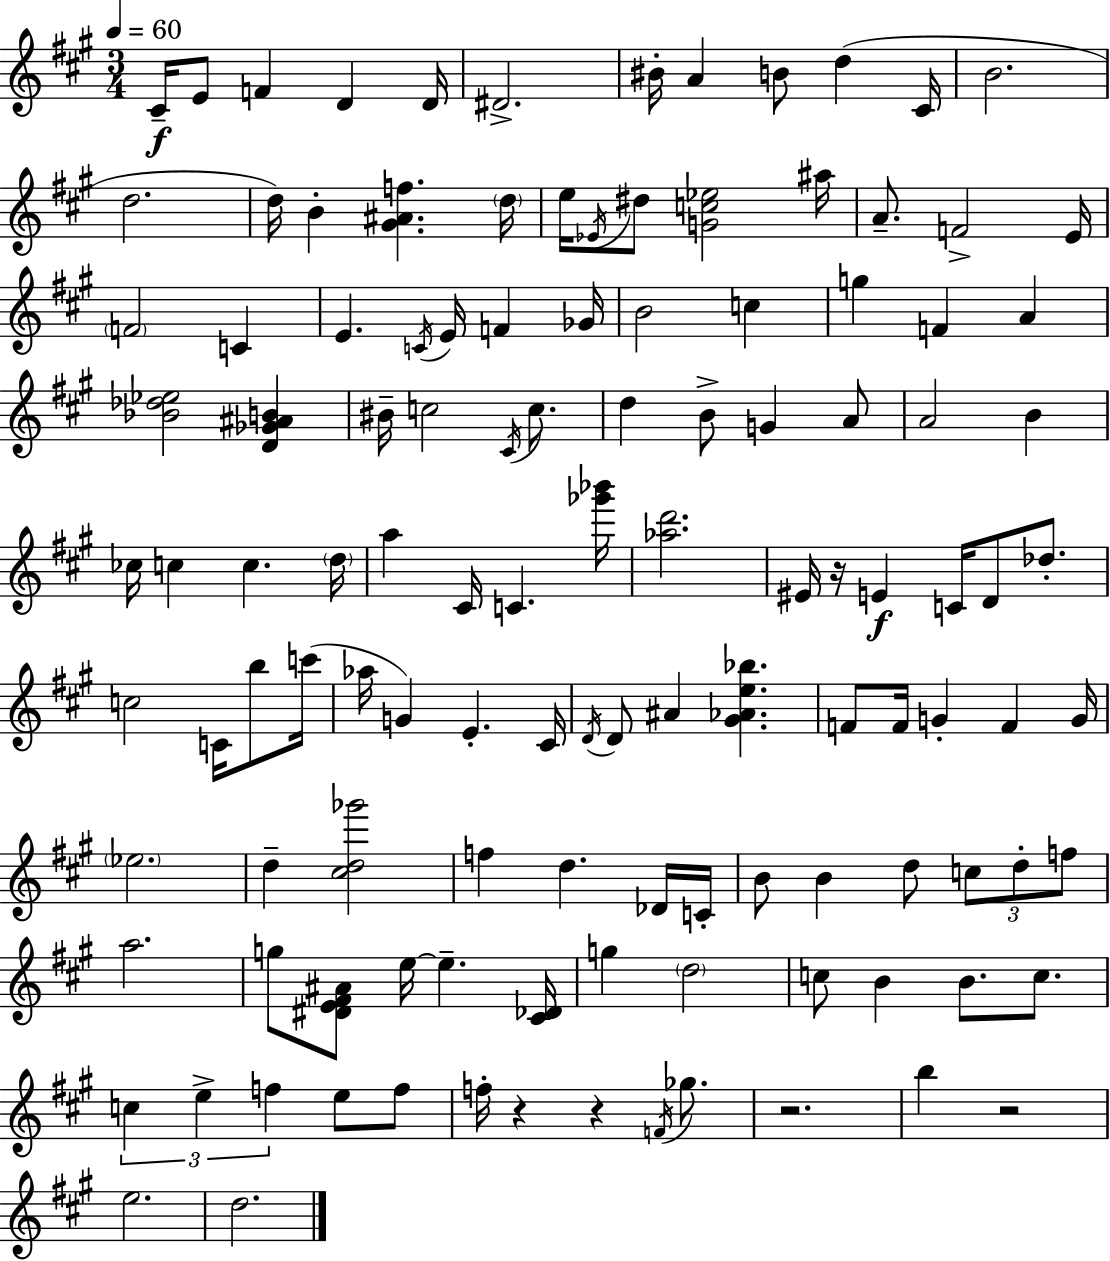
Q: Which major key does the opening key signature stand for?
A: A major